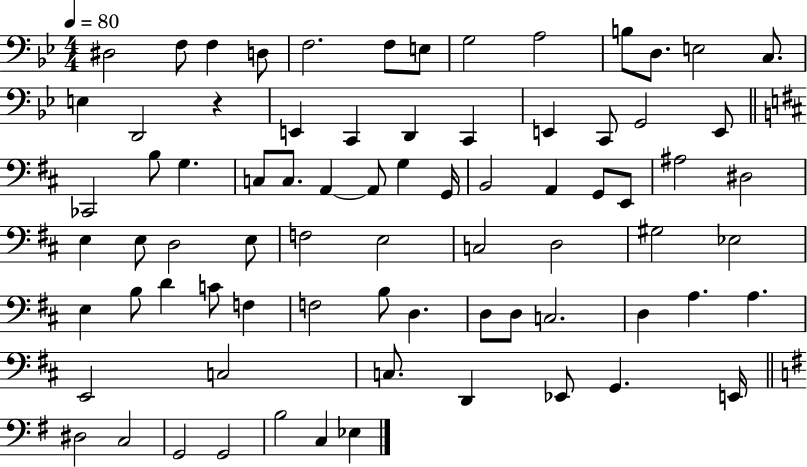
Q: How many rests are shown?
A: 1